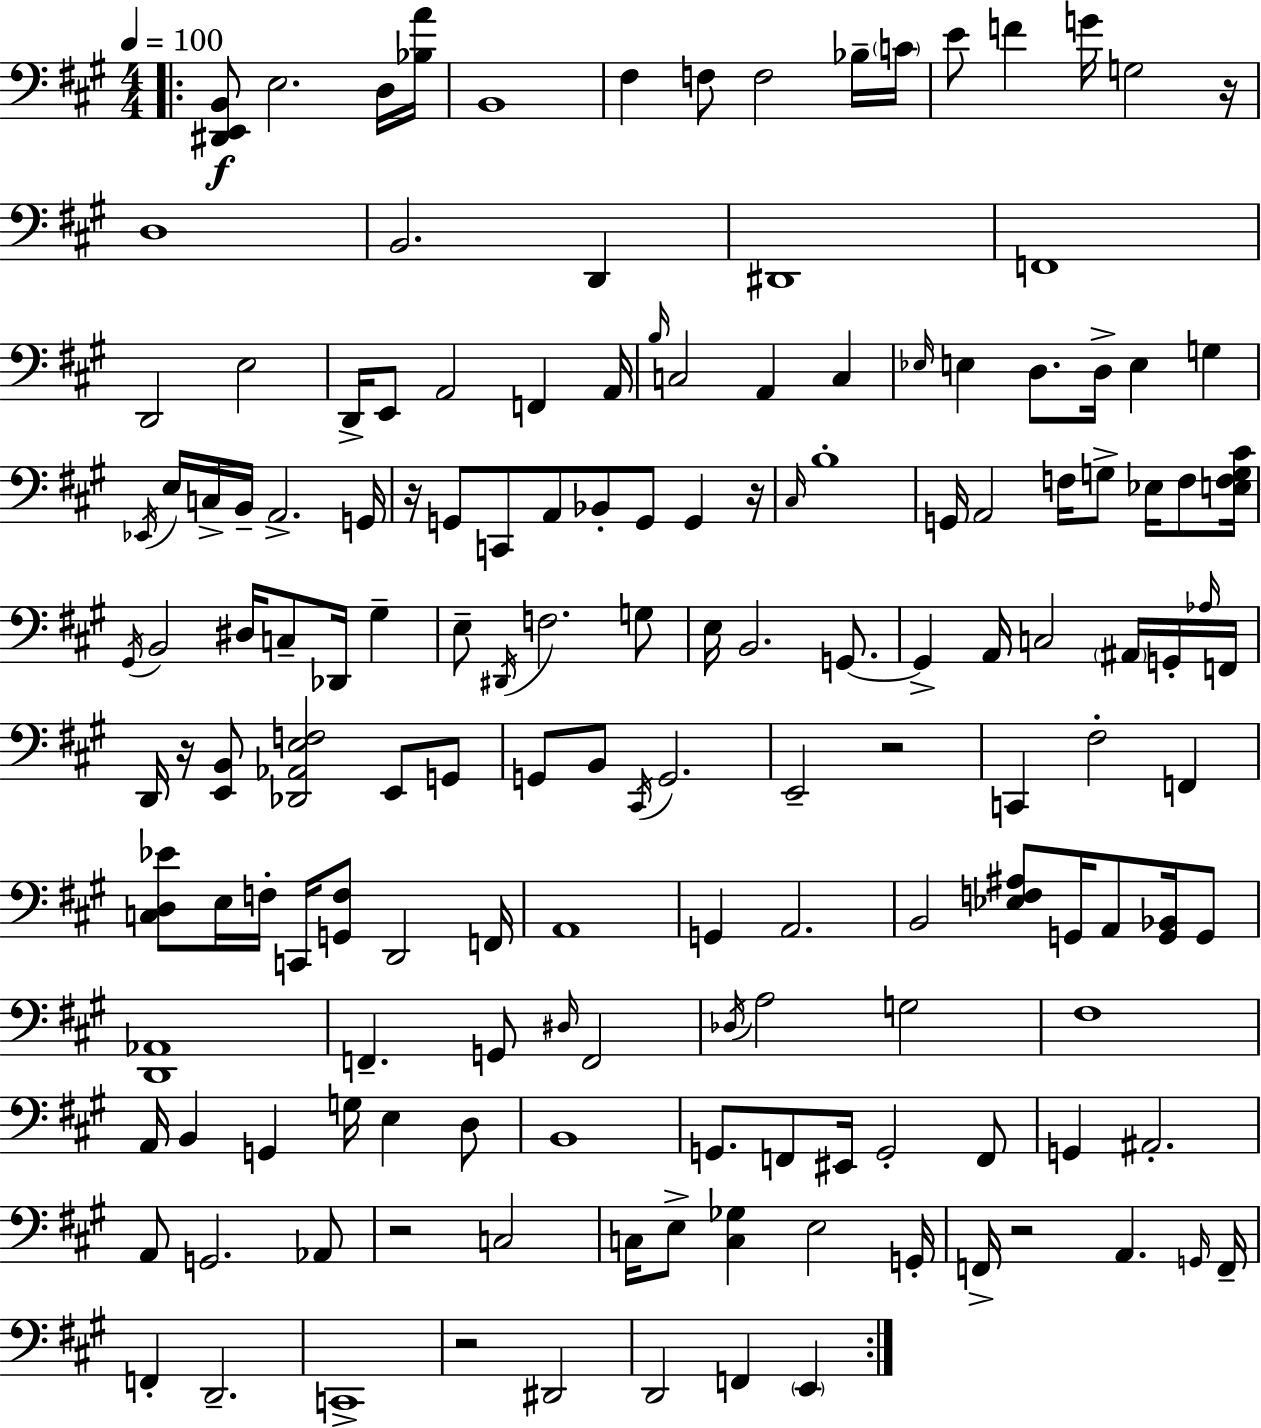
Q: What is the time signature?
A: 4/4